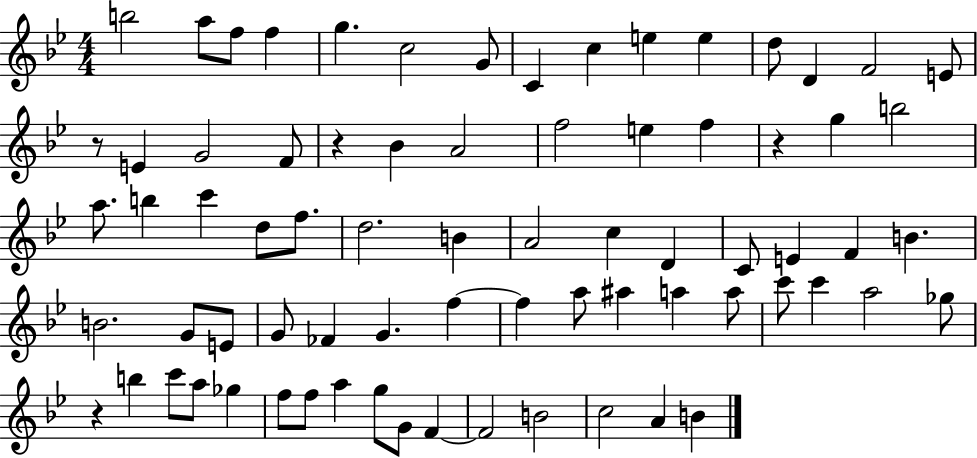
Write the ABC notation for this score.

X:1
T:
M:4/4
L:1/8
K:Bb
=b4 a f f2 | g3 c4 G | C2 c2 =e2 =e2 | d D2 F4 =E |
z =E2 G4 F | z2 B2 A4 | f4 =e2 f2 | z2 g2 =b4 |
a3/2 =b2 c'2 d f3/2 | d6 =B2 | A4 c2 D2 | C =E2 F2 =B3 |
=B6 G =E | G _F2 G3 =f2- | f2 a ^a2 =a2 =a | c' c'2 a4 _g |
z2 =b2 c' a _g2 | f f a2 g G F2- | F4 =B4 | c4 A2 =B2 |]